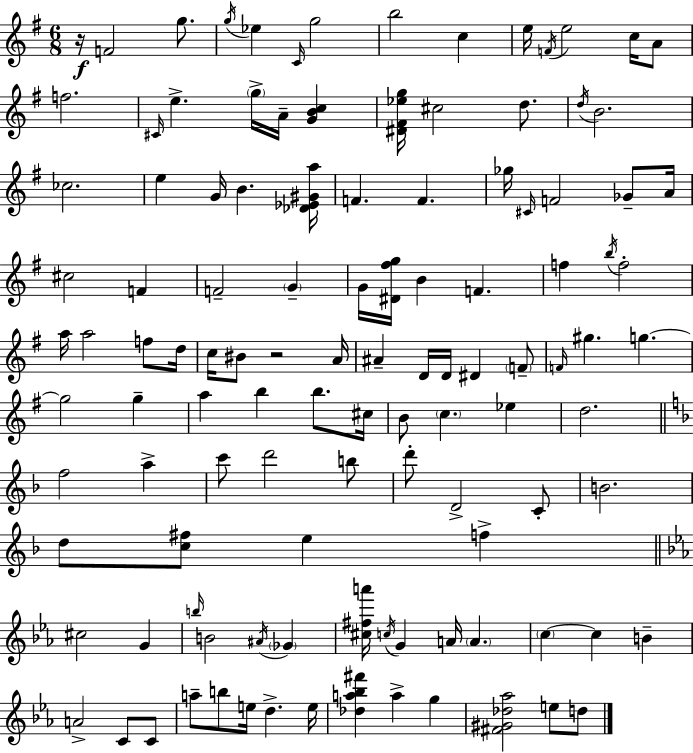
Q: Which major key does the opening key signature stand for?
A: G major